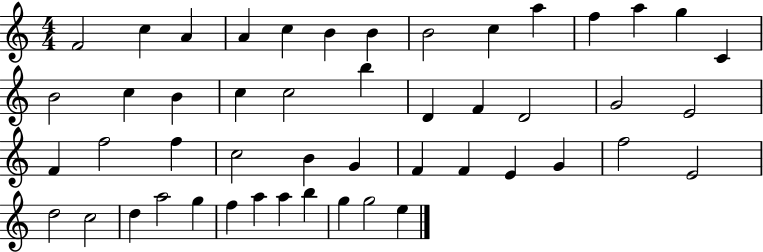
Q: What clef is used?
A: treble